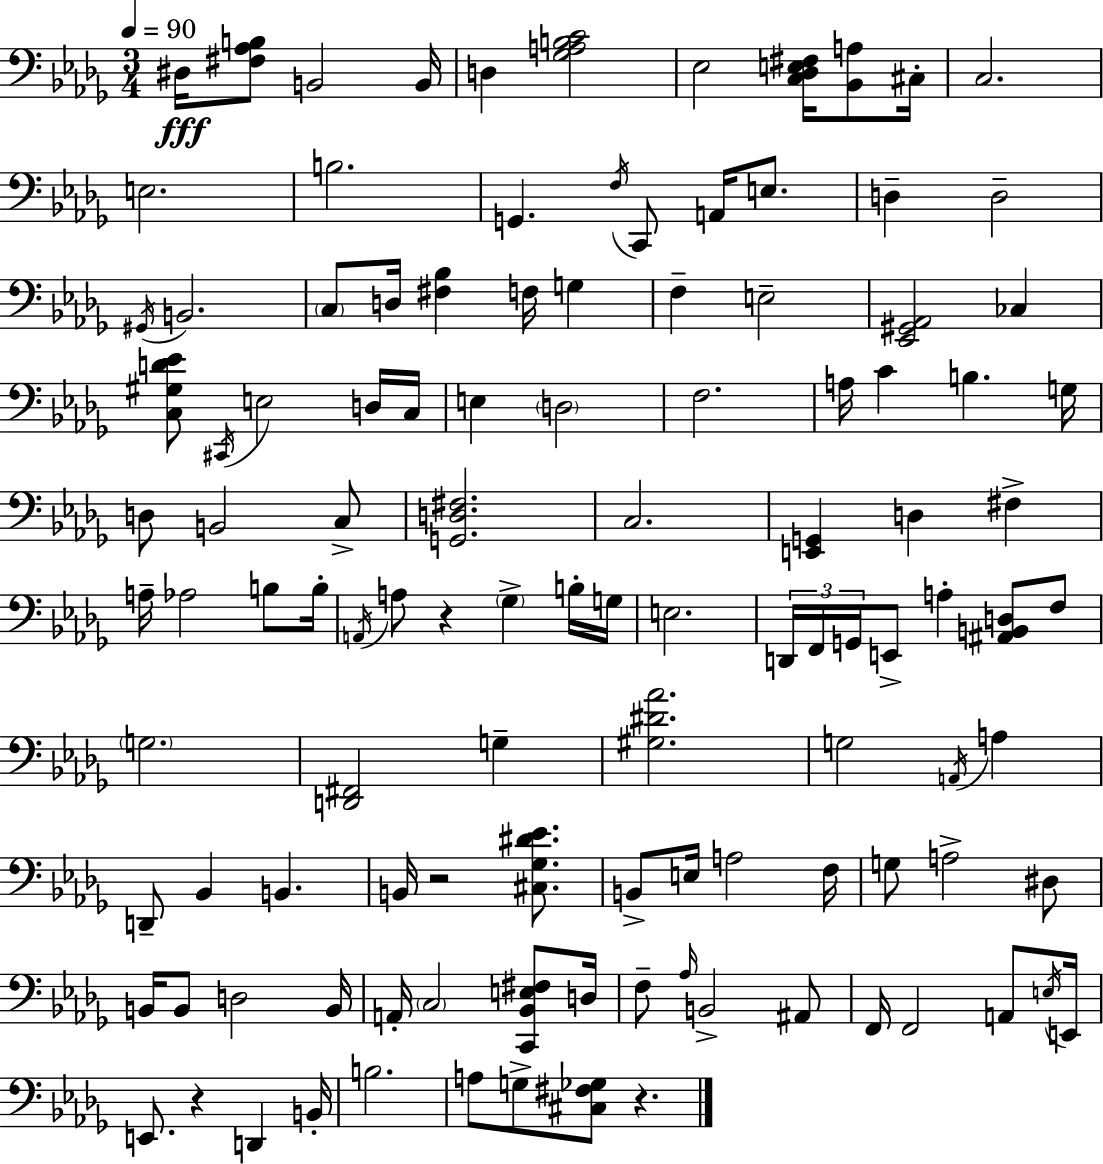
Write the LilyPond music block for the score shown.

{
  \clef bass
  \numericTimeSignature
  \time 3/4
  \key bes \minor
  \tempo 4 = 90
  dis16\fff <fis aes b>8 b,2 b,16 | d4 <ges a b c'>2 | ees2 <c des e fis>16 <bes, a>8 cis16-. | c2. | \break e2. | b2. | g,4. \acciaccatura { f16 } c,8 a,16 e8. | d4-- d2-- | \break \acciaccatura { gis,16 } b,2. | \parenthesize c8 d16 <fis bes>4 f16 g4 | f4-- e2-- | <ees, gis, aes,>2 ces4 | \break <c gis d' ees'>8 \acciaccatura { cis,16 } e2 d16 c16 | e4 \parenthesize d2 | f2. | a16 c'4 b4. g16 | \break d8 b,2 c8-> | <g, d fis>2. | c2. | <e, g,>4 d4 fis4-> | \break a16-- aes2 b8 b16-. | \acciaccatura { a,16 } a8 r4 \parenthesize ges4-> b16-. g16 | e2. | \tuplet 3/2 { d,16 f,16 g,16 } e,8-> a4-. <ais, b, d>8 f8 | \break \parenthesize g2. | <d, fis,>2 g4-- | <gis dis' aes'>2. | g2 \acciaccatura { a,16 } a4 | \break d,8-- bes,4 b,4. | b,16 r2 <cis ges dis' ees'>8. | b,8-> e16 a2 f16 | g8 a2-> dis8 | \break b,16 b,8 d2 b,16 | a,16-. \parenthesize c2 <c, bes, e fis>8 d16 | f8-- \grace { aes16 } b,2-> ais,8 | f,16 f,2 a,8 \acciaccatura { e16 } e,16 | \break e,8. r4 d,4 b,16-. | b2. | a8 g8-> <cis fis ges>8 r4. | \bar "|."
}